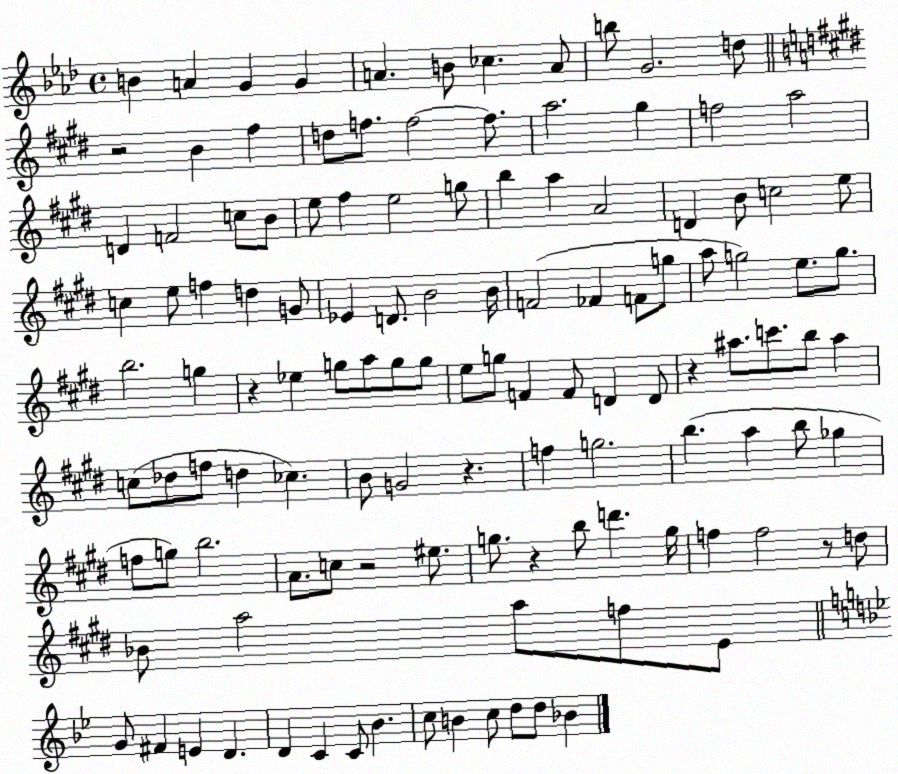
X:1
T:
M:C
L:1/8
K:Ab
=B2 =A2 G2 G2 | =A3 =B _c3 =A | =b G6 =d ||
K:E
z4 B2 f2 | =d =f3/2 =f4- =f3/2 | a6 g2 | =f4 a4 |
=D2 =F4 =c B | e f2 e4 =g | b2 a2 A4 | =D2 B =c4 e |
=c2 e =f2 =d2 =G | _E2 =D3/2 B4 B/2 | (=F4 _F2 =F =g | a =g4) e3/2 =g3/2 |
b6 =g2 | z2 _e2 =g a =g =g | e =g =F2 =F =D2 =D | z2 ^a3/2 =c'3/2 b ^a2 |
(=c _d =f =d2 _c3) | B =G4 z3 | =f2 =g6 | (b3 a2 b _g2 |
=f =g) b6 | A3/2 =c z4 ^e3/2 | =g3/2 z2 b =d'3 =g/2 | =f2 =f4 z =d |
_B a4 a =f E ||
K:Gm
G ^F2 =E2 D3 | D2 C2 C B3 | c =B2 c d d _B2 |]